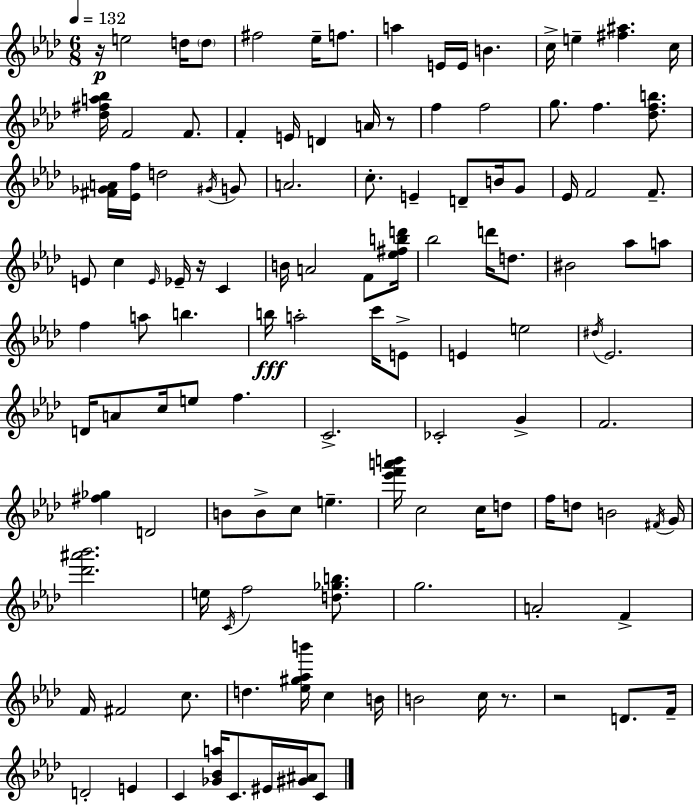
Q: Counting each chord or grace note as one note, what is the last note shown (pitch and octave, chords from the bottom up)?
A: C4